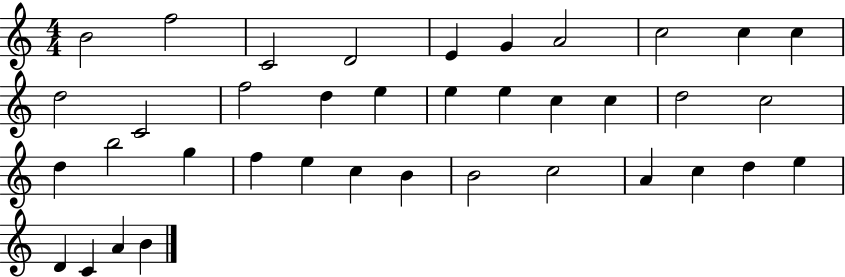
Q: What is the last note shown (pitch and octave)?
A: B4